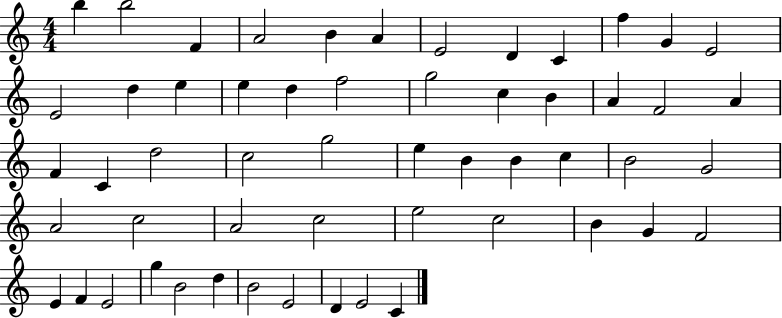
X:1
T:
M:4/4
L:1/8
K:C
b2 b4 F2 | A4 B2 A2 | E4 D2 C2 | f2 G2 E4 |
E4 d2 e2 | e2 d2 f4 | g4 c2 B2 | A2 F4 A2 |
F2 C2 d4 | c4 g4 | e2 B2 B2 c2 | B4 G4 |
A4 c4 | A4 c4 | e4 c4 | B2 G2 F4 |
E2 F2 E4 | g2 B4 d2 | B4 E4 | D2 E4 C2 |]